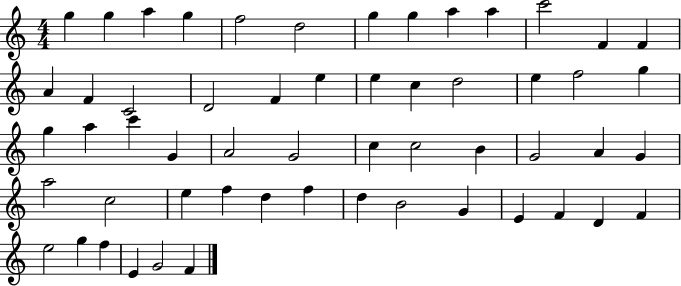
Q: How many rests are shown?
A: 0